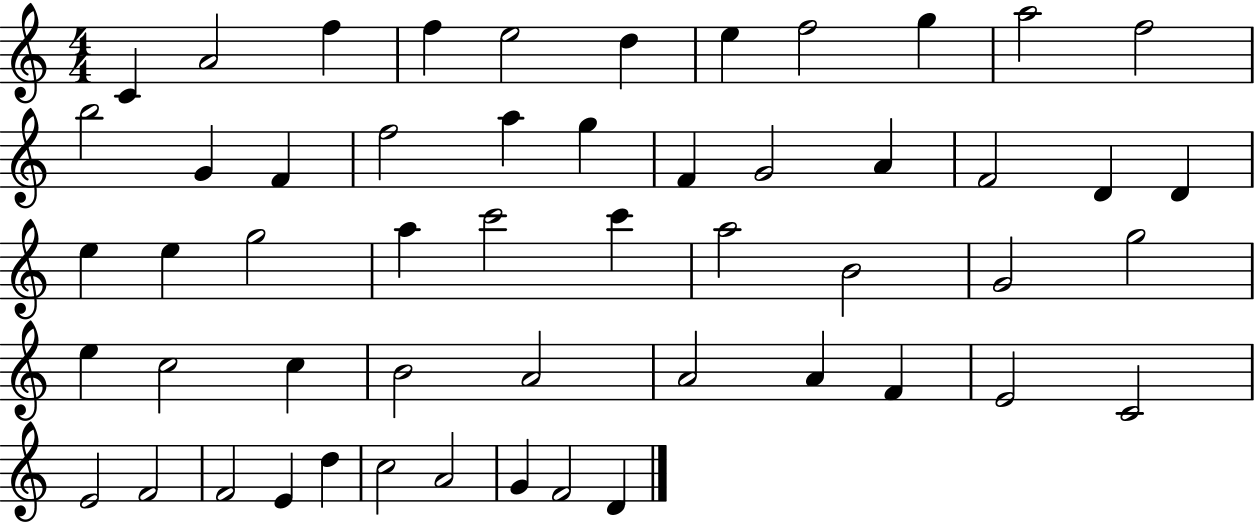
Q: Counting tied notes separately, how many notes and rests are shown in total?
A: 53